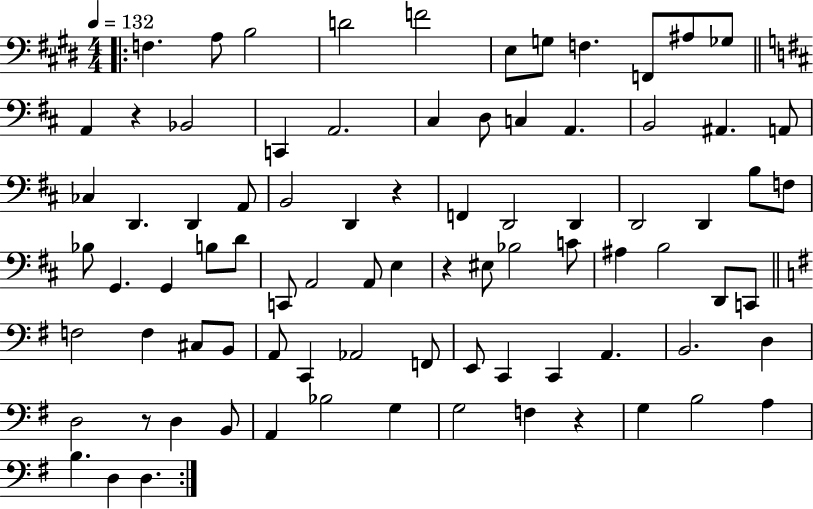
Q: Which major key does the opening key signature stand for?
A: E major